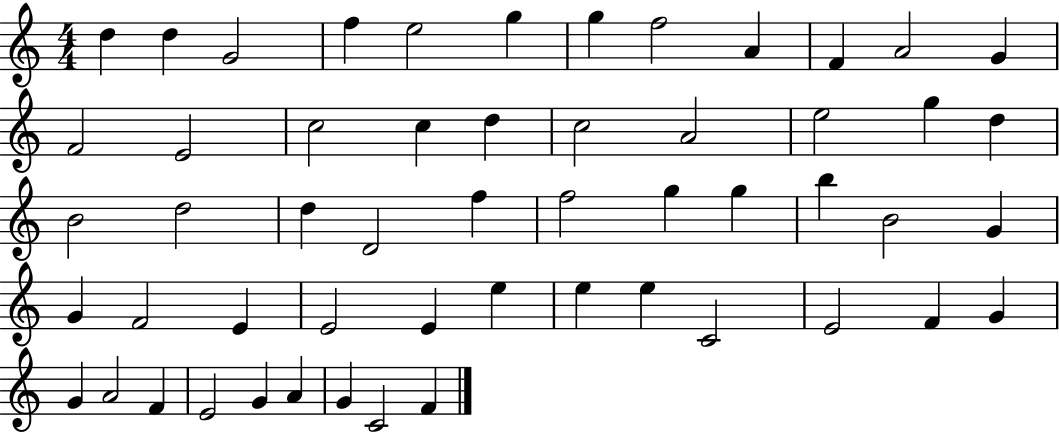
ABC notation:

X:1
T:
M:4/4
L:1/8
K:C
d2 d2 G4 | f2 e4 g2 | g2 f4 A2 | F2 A4 G2 |
F4 E4 | c4 c2 d2 | c4 A4 | e4 g2 d2 |
B4 d4 | d2 D4 f2 | f4 g2 g2 | b2 B4 G2 |
G2 F4 E2 | E4 E2 e2 | e2 e2 C4 | E4 F2 G2 |
G2 A4 F2 | E4 G2 A2 | G2 C4 F2 |]